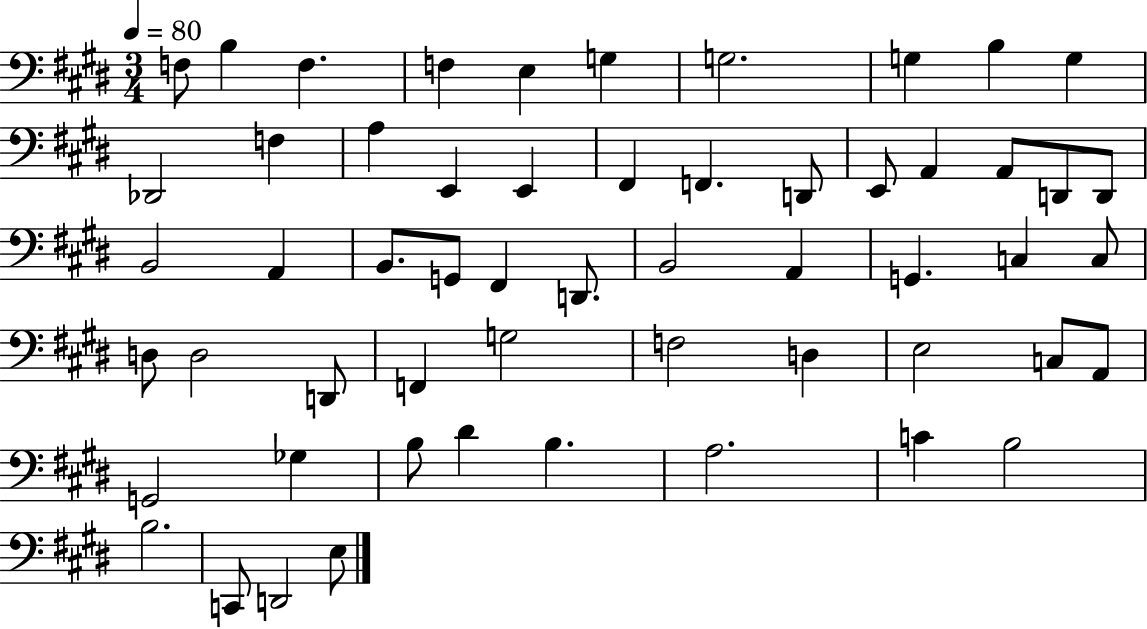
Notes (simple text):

F3/e B3/q F3/q. F3/q E3/q G3/q G3/h. G3/q B3/q G3/q Db2/h F3/q A3/q E2/q E2/q F#2/q F2/q. D2/e E2/e A2/q A2/e D2/e D2/e B2/h A2/q B2/e. G2/e F#2/q D2/e. B2/h A2/q G2/q. C3/q C3/e D3/e D3/h D2/e F2/q G3/h F3/h D3/q E3/h C3/e A2/e G2/h Gb3/q B3/e D#4/q B3/q. A3/h. C4/q B3/h B3/h. C2/e D2/h E3/e